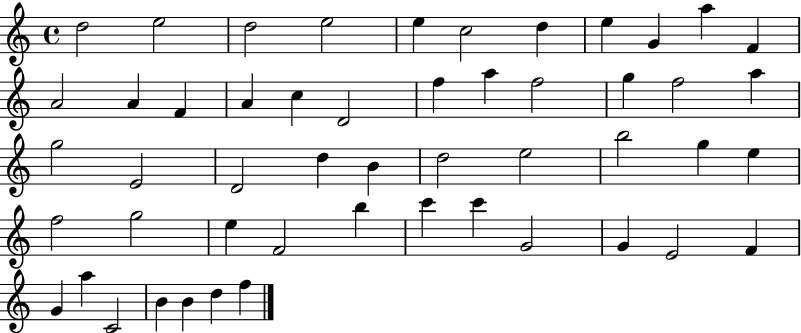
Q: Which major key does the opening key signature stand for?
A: C major